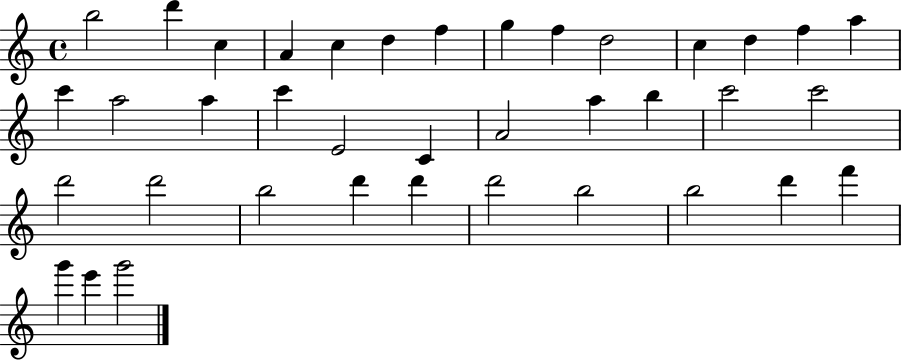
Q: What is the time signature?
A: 4/4